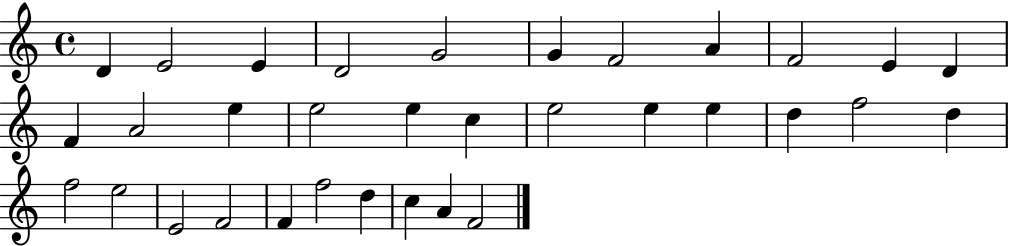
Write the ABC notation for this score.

X:1
T:
M:C
L:1/8
K:C
D2 E4 E2 | D4 G4 | G2 F4 A2 | F4 E2 D2 |
F2 A4 e2 | e4 e2 c2 | e4 e2 e2 | d2 f4 d2 |
f4 e4 | E4 F4 | F2 f4 d2 | c2 A2 F4 |]